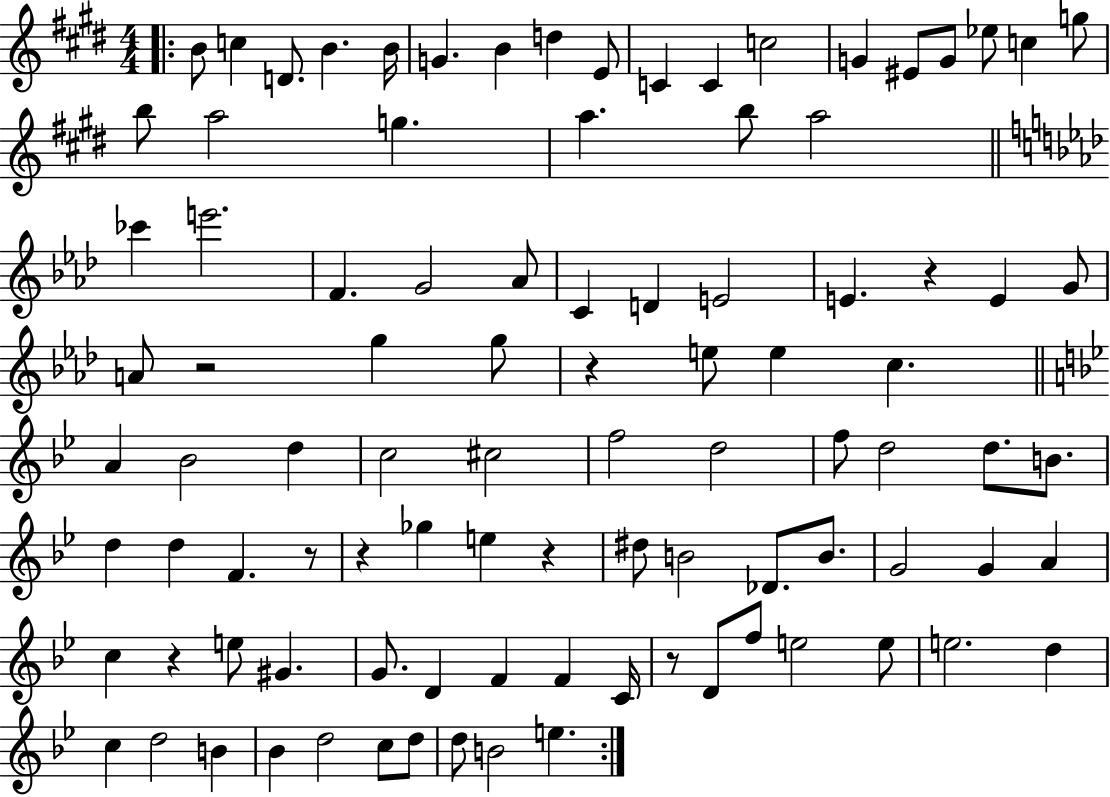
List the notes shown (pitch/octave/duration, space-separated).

B4/e C5/q D4/e. B4/q. B4/s G4/q. B4/q D5/q E4/e C4/q C4/q C5/h G4/q E#4/e G4/e Eb5/e C5/q G5/e B5/e A5/h G5/q. A5/q. B5/e A5/h Cb6/q E6/h. F4/q. G4/h Ab4/e C4/q D4/q E4/h E4/q. R/q E4/q G4/e A4/e R/h G5/q G5/e R/q E5/e E5/q C5/q. A4/q Bb4/h D5/q C5/h C#5/h F5/h D5/h F5/e D5/h D5/e. B4/e. D5/q D5/q F4/q. R/e R/q Gb5/q E5/q R/q D#5/e B4/h Db4/e. B4/e. G4/h G4/q A4/q C5/q R/q E5/e G#4/q. G4/e. D4/q F4/q F4/q C4/s R/e D4/e F5/e E5/h E5/e E5/h. D5/q C5/q D5/h B4/q Bb4/q D5/h C5/e D5/e D5/e B4/h E5/q.